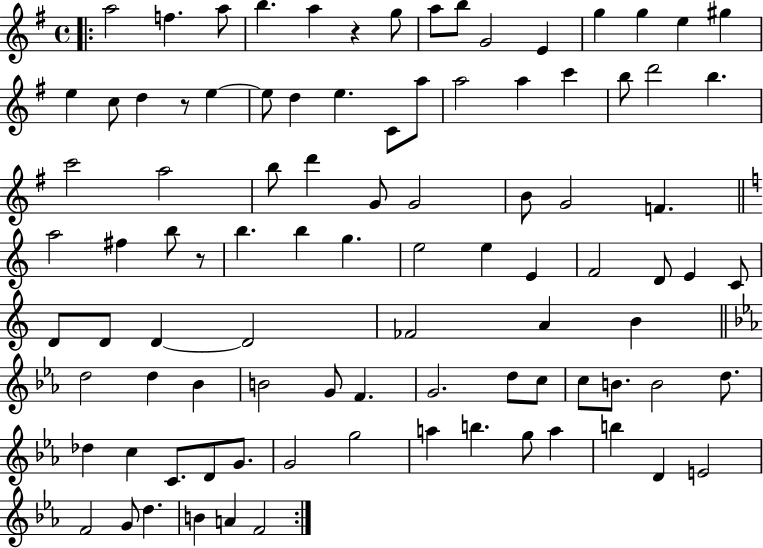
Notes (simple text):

A5/h F5/q. A5/e B5/q. A5/q R/q G5/e A5/e B5/e G4/h E4/q G5/q G5/q E5/q G#5/q E5/q C5/e D5/q R/e E5/q E5/e D5/q E5/q. C4/e A5/e A5/h A5/q C6/q B5/e D6/h B5/q. C6/h A5/h B5/e D6/q G4/e G4/h B4/e G4/h F4/q. A5/h F#5/q B5/e R/e B5/q. B5/q G5/q. E5/h E5/q E4/q F4/h D4/e E4/q C4/e D4/e D4/e D4/q D4/h Fb4/h A4/q B4/q D5/h D5/q Bb4/q B4/h G4/e F4/q. G4/h. D5/e C5/e C5/e B4/e. B4/h D5/e. Db5/q C5/q C4/e. D4/e G4/e. G4/h G5/h A5/q B5/q. G5/e A5/q B5/q D4/q E4/h F4/h G4/e D5/q. B4/q A4/q F4/h